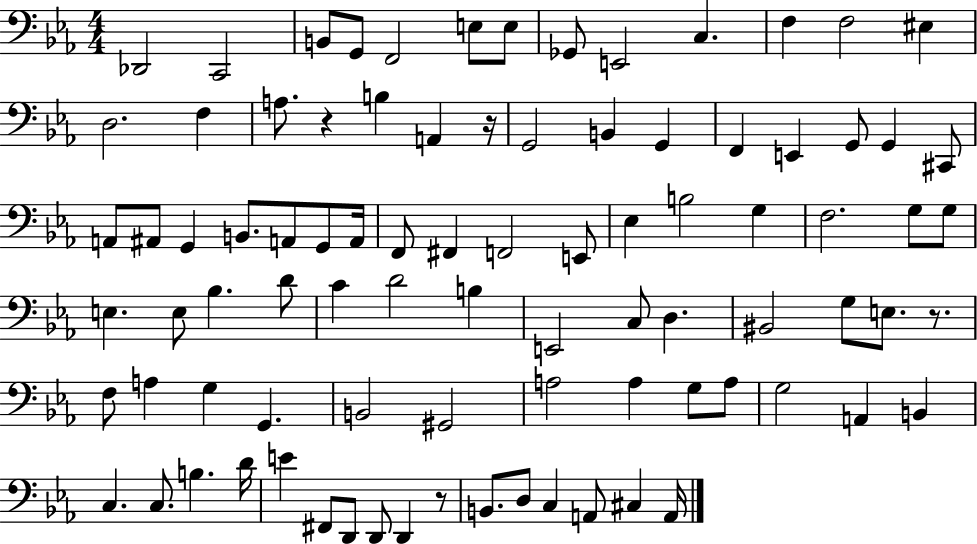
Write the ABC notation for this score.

X:1
T:
M:4/4
L:1/8
K:Eb clef=bass
_D,,4 C,,4 | =B,, G,, F,,4 =E, =E, | _G,, =E,,4 C,3 | F,2 F,4 ^E,2 |
D,6 F,2 | =A,3/2 z2 =B,2 =A,,2 z/2 | G,,4 =B,,2 G,,2 | F,,2 =E,,2 G,, G,,2 ^C,, |
=A,, ^A,, G,,2 =B,,3/2 =A,, G,, =A,,/2 | F,, ^F,,2 =F,,4 =E,, | E,2 =B,4 G,2 | F,6 G, G, |
=E,3 =E, B,3 D | C2 D4 =B,2 | =E,,4 C, D,3 | ^B,,4 G, =E,3/2 z3/2 |
F, =A,2 G,2 G,,3 | =B,,4 ^G,,4 | =A,4 =A,2 G, =A, | G,4 =A,,2 =B,,2 |
C,3 C,3/2 =B,3 D/2 | =E2 ^F,, D,, D,, D,,2 z | =B,,3/2 D, C,2 =A,, ^C,2 =A,,/2 |]